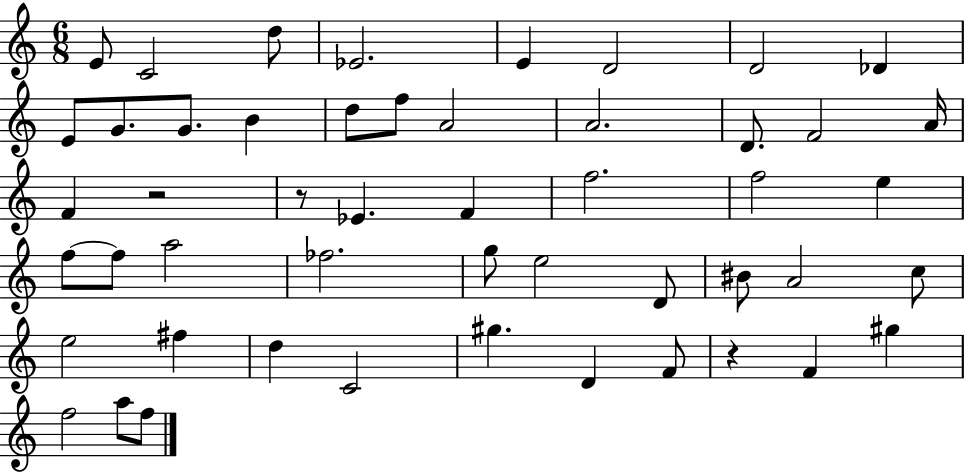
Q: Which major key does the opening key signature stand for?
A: C major